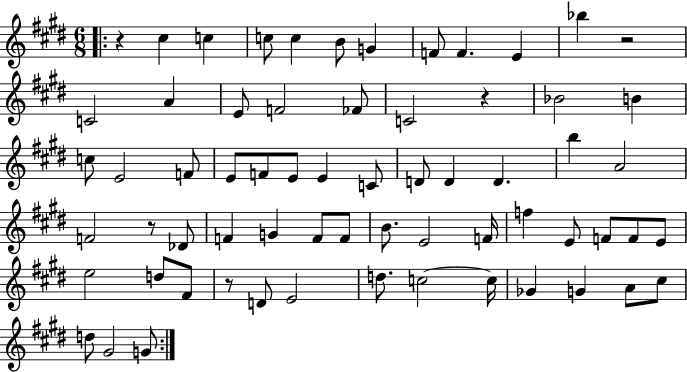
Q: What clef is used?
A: treble